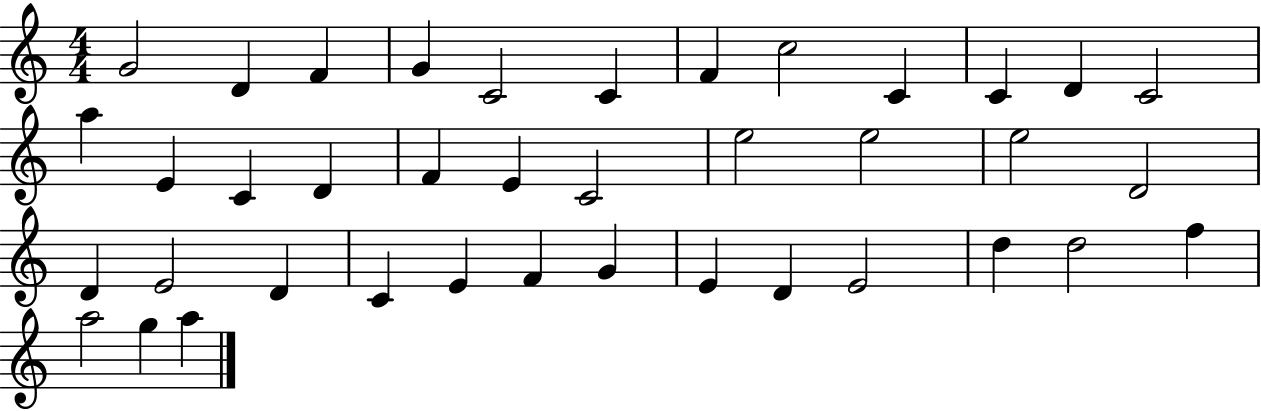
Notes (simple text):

G4/h D4/q F4/q G4/q C4/h C4/q F4/q C5/h C4/q C4/q D4/q C4/h A5/q E4/q C4/q D4/q F4/q E4/q C4/h E5/h E5/h E5/h D4/h D4/q E4/h D4/q C4/q E4/q F4/q G4/q E4/q D4/q E4/h D5/q D5/h F5/q A5/h G5/q A5/q